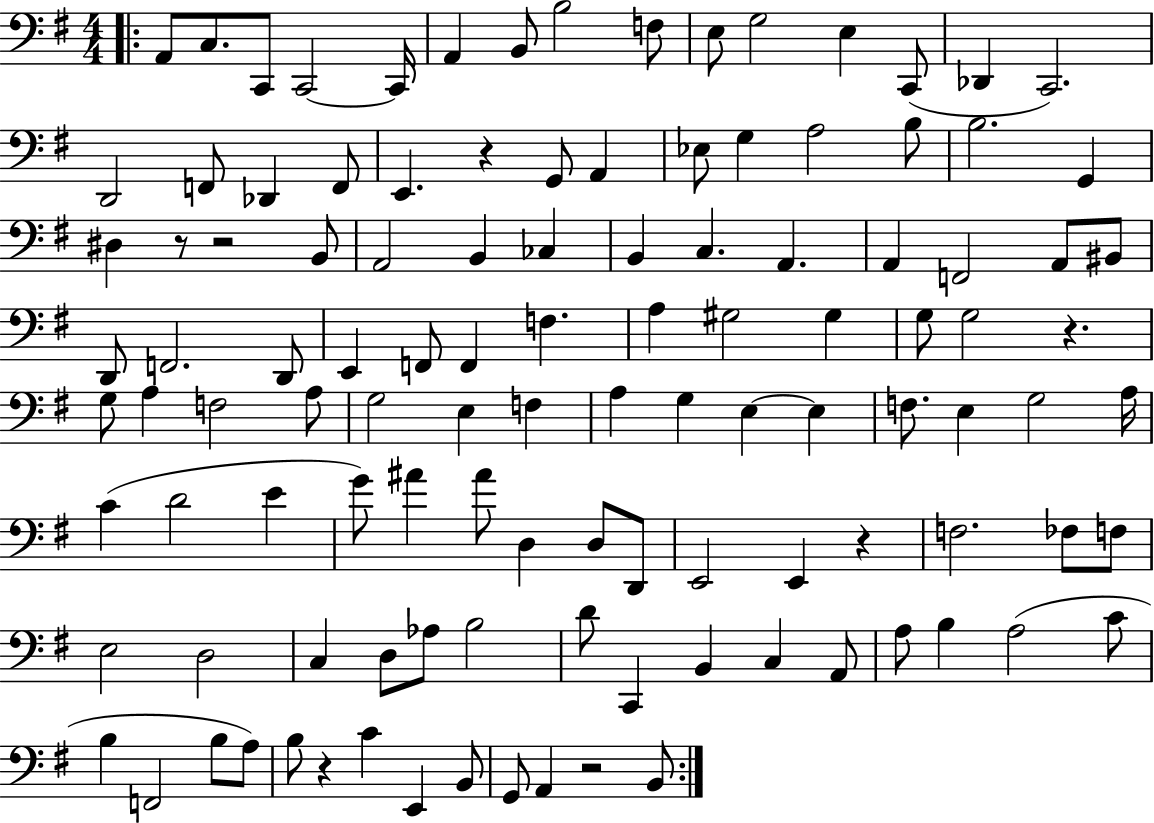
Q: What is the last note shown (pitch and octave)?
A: B2